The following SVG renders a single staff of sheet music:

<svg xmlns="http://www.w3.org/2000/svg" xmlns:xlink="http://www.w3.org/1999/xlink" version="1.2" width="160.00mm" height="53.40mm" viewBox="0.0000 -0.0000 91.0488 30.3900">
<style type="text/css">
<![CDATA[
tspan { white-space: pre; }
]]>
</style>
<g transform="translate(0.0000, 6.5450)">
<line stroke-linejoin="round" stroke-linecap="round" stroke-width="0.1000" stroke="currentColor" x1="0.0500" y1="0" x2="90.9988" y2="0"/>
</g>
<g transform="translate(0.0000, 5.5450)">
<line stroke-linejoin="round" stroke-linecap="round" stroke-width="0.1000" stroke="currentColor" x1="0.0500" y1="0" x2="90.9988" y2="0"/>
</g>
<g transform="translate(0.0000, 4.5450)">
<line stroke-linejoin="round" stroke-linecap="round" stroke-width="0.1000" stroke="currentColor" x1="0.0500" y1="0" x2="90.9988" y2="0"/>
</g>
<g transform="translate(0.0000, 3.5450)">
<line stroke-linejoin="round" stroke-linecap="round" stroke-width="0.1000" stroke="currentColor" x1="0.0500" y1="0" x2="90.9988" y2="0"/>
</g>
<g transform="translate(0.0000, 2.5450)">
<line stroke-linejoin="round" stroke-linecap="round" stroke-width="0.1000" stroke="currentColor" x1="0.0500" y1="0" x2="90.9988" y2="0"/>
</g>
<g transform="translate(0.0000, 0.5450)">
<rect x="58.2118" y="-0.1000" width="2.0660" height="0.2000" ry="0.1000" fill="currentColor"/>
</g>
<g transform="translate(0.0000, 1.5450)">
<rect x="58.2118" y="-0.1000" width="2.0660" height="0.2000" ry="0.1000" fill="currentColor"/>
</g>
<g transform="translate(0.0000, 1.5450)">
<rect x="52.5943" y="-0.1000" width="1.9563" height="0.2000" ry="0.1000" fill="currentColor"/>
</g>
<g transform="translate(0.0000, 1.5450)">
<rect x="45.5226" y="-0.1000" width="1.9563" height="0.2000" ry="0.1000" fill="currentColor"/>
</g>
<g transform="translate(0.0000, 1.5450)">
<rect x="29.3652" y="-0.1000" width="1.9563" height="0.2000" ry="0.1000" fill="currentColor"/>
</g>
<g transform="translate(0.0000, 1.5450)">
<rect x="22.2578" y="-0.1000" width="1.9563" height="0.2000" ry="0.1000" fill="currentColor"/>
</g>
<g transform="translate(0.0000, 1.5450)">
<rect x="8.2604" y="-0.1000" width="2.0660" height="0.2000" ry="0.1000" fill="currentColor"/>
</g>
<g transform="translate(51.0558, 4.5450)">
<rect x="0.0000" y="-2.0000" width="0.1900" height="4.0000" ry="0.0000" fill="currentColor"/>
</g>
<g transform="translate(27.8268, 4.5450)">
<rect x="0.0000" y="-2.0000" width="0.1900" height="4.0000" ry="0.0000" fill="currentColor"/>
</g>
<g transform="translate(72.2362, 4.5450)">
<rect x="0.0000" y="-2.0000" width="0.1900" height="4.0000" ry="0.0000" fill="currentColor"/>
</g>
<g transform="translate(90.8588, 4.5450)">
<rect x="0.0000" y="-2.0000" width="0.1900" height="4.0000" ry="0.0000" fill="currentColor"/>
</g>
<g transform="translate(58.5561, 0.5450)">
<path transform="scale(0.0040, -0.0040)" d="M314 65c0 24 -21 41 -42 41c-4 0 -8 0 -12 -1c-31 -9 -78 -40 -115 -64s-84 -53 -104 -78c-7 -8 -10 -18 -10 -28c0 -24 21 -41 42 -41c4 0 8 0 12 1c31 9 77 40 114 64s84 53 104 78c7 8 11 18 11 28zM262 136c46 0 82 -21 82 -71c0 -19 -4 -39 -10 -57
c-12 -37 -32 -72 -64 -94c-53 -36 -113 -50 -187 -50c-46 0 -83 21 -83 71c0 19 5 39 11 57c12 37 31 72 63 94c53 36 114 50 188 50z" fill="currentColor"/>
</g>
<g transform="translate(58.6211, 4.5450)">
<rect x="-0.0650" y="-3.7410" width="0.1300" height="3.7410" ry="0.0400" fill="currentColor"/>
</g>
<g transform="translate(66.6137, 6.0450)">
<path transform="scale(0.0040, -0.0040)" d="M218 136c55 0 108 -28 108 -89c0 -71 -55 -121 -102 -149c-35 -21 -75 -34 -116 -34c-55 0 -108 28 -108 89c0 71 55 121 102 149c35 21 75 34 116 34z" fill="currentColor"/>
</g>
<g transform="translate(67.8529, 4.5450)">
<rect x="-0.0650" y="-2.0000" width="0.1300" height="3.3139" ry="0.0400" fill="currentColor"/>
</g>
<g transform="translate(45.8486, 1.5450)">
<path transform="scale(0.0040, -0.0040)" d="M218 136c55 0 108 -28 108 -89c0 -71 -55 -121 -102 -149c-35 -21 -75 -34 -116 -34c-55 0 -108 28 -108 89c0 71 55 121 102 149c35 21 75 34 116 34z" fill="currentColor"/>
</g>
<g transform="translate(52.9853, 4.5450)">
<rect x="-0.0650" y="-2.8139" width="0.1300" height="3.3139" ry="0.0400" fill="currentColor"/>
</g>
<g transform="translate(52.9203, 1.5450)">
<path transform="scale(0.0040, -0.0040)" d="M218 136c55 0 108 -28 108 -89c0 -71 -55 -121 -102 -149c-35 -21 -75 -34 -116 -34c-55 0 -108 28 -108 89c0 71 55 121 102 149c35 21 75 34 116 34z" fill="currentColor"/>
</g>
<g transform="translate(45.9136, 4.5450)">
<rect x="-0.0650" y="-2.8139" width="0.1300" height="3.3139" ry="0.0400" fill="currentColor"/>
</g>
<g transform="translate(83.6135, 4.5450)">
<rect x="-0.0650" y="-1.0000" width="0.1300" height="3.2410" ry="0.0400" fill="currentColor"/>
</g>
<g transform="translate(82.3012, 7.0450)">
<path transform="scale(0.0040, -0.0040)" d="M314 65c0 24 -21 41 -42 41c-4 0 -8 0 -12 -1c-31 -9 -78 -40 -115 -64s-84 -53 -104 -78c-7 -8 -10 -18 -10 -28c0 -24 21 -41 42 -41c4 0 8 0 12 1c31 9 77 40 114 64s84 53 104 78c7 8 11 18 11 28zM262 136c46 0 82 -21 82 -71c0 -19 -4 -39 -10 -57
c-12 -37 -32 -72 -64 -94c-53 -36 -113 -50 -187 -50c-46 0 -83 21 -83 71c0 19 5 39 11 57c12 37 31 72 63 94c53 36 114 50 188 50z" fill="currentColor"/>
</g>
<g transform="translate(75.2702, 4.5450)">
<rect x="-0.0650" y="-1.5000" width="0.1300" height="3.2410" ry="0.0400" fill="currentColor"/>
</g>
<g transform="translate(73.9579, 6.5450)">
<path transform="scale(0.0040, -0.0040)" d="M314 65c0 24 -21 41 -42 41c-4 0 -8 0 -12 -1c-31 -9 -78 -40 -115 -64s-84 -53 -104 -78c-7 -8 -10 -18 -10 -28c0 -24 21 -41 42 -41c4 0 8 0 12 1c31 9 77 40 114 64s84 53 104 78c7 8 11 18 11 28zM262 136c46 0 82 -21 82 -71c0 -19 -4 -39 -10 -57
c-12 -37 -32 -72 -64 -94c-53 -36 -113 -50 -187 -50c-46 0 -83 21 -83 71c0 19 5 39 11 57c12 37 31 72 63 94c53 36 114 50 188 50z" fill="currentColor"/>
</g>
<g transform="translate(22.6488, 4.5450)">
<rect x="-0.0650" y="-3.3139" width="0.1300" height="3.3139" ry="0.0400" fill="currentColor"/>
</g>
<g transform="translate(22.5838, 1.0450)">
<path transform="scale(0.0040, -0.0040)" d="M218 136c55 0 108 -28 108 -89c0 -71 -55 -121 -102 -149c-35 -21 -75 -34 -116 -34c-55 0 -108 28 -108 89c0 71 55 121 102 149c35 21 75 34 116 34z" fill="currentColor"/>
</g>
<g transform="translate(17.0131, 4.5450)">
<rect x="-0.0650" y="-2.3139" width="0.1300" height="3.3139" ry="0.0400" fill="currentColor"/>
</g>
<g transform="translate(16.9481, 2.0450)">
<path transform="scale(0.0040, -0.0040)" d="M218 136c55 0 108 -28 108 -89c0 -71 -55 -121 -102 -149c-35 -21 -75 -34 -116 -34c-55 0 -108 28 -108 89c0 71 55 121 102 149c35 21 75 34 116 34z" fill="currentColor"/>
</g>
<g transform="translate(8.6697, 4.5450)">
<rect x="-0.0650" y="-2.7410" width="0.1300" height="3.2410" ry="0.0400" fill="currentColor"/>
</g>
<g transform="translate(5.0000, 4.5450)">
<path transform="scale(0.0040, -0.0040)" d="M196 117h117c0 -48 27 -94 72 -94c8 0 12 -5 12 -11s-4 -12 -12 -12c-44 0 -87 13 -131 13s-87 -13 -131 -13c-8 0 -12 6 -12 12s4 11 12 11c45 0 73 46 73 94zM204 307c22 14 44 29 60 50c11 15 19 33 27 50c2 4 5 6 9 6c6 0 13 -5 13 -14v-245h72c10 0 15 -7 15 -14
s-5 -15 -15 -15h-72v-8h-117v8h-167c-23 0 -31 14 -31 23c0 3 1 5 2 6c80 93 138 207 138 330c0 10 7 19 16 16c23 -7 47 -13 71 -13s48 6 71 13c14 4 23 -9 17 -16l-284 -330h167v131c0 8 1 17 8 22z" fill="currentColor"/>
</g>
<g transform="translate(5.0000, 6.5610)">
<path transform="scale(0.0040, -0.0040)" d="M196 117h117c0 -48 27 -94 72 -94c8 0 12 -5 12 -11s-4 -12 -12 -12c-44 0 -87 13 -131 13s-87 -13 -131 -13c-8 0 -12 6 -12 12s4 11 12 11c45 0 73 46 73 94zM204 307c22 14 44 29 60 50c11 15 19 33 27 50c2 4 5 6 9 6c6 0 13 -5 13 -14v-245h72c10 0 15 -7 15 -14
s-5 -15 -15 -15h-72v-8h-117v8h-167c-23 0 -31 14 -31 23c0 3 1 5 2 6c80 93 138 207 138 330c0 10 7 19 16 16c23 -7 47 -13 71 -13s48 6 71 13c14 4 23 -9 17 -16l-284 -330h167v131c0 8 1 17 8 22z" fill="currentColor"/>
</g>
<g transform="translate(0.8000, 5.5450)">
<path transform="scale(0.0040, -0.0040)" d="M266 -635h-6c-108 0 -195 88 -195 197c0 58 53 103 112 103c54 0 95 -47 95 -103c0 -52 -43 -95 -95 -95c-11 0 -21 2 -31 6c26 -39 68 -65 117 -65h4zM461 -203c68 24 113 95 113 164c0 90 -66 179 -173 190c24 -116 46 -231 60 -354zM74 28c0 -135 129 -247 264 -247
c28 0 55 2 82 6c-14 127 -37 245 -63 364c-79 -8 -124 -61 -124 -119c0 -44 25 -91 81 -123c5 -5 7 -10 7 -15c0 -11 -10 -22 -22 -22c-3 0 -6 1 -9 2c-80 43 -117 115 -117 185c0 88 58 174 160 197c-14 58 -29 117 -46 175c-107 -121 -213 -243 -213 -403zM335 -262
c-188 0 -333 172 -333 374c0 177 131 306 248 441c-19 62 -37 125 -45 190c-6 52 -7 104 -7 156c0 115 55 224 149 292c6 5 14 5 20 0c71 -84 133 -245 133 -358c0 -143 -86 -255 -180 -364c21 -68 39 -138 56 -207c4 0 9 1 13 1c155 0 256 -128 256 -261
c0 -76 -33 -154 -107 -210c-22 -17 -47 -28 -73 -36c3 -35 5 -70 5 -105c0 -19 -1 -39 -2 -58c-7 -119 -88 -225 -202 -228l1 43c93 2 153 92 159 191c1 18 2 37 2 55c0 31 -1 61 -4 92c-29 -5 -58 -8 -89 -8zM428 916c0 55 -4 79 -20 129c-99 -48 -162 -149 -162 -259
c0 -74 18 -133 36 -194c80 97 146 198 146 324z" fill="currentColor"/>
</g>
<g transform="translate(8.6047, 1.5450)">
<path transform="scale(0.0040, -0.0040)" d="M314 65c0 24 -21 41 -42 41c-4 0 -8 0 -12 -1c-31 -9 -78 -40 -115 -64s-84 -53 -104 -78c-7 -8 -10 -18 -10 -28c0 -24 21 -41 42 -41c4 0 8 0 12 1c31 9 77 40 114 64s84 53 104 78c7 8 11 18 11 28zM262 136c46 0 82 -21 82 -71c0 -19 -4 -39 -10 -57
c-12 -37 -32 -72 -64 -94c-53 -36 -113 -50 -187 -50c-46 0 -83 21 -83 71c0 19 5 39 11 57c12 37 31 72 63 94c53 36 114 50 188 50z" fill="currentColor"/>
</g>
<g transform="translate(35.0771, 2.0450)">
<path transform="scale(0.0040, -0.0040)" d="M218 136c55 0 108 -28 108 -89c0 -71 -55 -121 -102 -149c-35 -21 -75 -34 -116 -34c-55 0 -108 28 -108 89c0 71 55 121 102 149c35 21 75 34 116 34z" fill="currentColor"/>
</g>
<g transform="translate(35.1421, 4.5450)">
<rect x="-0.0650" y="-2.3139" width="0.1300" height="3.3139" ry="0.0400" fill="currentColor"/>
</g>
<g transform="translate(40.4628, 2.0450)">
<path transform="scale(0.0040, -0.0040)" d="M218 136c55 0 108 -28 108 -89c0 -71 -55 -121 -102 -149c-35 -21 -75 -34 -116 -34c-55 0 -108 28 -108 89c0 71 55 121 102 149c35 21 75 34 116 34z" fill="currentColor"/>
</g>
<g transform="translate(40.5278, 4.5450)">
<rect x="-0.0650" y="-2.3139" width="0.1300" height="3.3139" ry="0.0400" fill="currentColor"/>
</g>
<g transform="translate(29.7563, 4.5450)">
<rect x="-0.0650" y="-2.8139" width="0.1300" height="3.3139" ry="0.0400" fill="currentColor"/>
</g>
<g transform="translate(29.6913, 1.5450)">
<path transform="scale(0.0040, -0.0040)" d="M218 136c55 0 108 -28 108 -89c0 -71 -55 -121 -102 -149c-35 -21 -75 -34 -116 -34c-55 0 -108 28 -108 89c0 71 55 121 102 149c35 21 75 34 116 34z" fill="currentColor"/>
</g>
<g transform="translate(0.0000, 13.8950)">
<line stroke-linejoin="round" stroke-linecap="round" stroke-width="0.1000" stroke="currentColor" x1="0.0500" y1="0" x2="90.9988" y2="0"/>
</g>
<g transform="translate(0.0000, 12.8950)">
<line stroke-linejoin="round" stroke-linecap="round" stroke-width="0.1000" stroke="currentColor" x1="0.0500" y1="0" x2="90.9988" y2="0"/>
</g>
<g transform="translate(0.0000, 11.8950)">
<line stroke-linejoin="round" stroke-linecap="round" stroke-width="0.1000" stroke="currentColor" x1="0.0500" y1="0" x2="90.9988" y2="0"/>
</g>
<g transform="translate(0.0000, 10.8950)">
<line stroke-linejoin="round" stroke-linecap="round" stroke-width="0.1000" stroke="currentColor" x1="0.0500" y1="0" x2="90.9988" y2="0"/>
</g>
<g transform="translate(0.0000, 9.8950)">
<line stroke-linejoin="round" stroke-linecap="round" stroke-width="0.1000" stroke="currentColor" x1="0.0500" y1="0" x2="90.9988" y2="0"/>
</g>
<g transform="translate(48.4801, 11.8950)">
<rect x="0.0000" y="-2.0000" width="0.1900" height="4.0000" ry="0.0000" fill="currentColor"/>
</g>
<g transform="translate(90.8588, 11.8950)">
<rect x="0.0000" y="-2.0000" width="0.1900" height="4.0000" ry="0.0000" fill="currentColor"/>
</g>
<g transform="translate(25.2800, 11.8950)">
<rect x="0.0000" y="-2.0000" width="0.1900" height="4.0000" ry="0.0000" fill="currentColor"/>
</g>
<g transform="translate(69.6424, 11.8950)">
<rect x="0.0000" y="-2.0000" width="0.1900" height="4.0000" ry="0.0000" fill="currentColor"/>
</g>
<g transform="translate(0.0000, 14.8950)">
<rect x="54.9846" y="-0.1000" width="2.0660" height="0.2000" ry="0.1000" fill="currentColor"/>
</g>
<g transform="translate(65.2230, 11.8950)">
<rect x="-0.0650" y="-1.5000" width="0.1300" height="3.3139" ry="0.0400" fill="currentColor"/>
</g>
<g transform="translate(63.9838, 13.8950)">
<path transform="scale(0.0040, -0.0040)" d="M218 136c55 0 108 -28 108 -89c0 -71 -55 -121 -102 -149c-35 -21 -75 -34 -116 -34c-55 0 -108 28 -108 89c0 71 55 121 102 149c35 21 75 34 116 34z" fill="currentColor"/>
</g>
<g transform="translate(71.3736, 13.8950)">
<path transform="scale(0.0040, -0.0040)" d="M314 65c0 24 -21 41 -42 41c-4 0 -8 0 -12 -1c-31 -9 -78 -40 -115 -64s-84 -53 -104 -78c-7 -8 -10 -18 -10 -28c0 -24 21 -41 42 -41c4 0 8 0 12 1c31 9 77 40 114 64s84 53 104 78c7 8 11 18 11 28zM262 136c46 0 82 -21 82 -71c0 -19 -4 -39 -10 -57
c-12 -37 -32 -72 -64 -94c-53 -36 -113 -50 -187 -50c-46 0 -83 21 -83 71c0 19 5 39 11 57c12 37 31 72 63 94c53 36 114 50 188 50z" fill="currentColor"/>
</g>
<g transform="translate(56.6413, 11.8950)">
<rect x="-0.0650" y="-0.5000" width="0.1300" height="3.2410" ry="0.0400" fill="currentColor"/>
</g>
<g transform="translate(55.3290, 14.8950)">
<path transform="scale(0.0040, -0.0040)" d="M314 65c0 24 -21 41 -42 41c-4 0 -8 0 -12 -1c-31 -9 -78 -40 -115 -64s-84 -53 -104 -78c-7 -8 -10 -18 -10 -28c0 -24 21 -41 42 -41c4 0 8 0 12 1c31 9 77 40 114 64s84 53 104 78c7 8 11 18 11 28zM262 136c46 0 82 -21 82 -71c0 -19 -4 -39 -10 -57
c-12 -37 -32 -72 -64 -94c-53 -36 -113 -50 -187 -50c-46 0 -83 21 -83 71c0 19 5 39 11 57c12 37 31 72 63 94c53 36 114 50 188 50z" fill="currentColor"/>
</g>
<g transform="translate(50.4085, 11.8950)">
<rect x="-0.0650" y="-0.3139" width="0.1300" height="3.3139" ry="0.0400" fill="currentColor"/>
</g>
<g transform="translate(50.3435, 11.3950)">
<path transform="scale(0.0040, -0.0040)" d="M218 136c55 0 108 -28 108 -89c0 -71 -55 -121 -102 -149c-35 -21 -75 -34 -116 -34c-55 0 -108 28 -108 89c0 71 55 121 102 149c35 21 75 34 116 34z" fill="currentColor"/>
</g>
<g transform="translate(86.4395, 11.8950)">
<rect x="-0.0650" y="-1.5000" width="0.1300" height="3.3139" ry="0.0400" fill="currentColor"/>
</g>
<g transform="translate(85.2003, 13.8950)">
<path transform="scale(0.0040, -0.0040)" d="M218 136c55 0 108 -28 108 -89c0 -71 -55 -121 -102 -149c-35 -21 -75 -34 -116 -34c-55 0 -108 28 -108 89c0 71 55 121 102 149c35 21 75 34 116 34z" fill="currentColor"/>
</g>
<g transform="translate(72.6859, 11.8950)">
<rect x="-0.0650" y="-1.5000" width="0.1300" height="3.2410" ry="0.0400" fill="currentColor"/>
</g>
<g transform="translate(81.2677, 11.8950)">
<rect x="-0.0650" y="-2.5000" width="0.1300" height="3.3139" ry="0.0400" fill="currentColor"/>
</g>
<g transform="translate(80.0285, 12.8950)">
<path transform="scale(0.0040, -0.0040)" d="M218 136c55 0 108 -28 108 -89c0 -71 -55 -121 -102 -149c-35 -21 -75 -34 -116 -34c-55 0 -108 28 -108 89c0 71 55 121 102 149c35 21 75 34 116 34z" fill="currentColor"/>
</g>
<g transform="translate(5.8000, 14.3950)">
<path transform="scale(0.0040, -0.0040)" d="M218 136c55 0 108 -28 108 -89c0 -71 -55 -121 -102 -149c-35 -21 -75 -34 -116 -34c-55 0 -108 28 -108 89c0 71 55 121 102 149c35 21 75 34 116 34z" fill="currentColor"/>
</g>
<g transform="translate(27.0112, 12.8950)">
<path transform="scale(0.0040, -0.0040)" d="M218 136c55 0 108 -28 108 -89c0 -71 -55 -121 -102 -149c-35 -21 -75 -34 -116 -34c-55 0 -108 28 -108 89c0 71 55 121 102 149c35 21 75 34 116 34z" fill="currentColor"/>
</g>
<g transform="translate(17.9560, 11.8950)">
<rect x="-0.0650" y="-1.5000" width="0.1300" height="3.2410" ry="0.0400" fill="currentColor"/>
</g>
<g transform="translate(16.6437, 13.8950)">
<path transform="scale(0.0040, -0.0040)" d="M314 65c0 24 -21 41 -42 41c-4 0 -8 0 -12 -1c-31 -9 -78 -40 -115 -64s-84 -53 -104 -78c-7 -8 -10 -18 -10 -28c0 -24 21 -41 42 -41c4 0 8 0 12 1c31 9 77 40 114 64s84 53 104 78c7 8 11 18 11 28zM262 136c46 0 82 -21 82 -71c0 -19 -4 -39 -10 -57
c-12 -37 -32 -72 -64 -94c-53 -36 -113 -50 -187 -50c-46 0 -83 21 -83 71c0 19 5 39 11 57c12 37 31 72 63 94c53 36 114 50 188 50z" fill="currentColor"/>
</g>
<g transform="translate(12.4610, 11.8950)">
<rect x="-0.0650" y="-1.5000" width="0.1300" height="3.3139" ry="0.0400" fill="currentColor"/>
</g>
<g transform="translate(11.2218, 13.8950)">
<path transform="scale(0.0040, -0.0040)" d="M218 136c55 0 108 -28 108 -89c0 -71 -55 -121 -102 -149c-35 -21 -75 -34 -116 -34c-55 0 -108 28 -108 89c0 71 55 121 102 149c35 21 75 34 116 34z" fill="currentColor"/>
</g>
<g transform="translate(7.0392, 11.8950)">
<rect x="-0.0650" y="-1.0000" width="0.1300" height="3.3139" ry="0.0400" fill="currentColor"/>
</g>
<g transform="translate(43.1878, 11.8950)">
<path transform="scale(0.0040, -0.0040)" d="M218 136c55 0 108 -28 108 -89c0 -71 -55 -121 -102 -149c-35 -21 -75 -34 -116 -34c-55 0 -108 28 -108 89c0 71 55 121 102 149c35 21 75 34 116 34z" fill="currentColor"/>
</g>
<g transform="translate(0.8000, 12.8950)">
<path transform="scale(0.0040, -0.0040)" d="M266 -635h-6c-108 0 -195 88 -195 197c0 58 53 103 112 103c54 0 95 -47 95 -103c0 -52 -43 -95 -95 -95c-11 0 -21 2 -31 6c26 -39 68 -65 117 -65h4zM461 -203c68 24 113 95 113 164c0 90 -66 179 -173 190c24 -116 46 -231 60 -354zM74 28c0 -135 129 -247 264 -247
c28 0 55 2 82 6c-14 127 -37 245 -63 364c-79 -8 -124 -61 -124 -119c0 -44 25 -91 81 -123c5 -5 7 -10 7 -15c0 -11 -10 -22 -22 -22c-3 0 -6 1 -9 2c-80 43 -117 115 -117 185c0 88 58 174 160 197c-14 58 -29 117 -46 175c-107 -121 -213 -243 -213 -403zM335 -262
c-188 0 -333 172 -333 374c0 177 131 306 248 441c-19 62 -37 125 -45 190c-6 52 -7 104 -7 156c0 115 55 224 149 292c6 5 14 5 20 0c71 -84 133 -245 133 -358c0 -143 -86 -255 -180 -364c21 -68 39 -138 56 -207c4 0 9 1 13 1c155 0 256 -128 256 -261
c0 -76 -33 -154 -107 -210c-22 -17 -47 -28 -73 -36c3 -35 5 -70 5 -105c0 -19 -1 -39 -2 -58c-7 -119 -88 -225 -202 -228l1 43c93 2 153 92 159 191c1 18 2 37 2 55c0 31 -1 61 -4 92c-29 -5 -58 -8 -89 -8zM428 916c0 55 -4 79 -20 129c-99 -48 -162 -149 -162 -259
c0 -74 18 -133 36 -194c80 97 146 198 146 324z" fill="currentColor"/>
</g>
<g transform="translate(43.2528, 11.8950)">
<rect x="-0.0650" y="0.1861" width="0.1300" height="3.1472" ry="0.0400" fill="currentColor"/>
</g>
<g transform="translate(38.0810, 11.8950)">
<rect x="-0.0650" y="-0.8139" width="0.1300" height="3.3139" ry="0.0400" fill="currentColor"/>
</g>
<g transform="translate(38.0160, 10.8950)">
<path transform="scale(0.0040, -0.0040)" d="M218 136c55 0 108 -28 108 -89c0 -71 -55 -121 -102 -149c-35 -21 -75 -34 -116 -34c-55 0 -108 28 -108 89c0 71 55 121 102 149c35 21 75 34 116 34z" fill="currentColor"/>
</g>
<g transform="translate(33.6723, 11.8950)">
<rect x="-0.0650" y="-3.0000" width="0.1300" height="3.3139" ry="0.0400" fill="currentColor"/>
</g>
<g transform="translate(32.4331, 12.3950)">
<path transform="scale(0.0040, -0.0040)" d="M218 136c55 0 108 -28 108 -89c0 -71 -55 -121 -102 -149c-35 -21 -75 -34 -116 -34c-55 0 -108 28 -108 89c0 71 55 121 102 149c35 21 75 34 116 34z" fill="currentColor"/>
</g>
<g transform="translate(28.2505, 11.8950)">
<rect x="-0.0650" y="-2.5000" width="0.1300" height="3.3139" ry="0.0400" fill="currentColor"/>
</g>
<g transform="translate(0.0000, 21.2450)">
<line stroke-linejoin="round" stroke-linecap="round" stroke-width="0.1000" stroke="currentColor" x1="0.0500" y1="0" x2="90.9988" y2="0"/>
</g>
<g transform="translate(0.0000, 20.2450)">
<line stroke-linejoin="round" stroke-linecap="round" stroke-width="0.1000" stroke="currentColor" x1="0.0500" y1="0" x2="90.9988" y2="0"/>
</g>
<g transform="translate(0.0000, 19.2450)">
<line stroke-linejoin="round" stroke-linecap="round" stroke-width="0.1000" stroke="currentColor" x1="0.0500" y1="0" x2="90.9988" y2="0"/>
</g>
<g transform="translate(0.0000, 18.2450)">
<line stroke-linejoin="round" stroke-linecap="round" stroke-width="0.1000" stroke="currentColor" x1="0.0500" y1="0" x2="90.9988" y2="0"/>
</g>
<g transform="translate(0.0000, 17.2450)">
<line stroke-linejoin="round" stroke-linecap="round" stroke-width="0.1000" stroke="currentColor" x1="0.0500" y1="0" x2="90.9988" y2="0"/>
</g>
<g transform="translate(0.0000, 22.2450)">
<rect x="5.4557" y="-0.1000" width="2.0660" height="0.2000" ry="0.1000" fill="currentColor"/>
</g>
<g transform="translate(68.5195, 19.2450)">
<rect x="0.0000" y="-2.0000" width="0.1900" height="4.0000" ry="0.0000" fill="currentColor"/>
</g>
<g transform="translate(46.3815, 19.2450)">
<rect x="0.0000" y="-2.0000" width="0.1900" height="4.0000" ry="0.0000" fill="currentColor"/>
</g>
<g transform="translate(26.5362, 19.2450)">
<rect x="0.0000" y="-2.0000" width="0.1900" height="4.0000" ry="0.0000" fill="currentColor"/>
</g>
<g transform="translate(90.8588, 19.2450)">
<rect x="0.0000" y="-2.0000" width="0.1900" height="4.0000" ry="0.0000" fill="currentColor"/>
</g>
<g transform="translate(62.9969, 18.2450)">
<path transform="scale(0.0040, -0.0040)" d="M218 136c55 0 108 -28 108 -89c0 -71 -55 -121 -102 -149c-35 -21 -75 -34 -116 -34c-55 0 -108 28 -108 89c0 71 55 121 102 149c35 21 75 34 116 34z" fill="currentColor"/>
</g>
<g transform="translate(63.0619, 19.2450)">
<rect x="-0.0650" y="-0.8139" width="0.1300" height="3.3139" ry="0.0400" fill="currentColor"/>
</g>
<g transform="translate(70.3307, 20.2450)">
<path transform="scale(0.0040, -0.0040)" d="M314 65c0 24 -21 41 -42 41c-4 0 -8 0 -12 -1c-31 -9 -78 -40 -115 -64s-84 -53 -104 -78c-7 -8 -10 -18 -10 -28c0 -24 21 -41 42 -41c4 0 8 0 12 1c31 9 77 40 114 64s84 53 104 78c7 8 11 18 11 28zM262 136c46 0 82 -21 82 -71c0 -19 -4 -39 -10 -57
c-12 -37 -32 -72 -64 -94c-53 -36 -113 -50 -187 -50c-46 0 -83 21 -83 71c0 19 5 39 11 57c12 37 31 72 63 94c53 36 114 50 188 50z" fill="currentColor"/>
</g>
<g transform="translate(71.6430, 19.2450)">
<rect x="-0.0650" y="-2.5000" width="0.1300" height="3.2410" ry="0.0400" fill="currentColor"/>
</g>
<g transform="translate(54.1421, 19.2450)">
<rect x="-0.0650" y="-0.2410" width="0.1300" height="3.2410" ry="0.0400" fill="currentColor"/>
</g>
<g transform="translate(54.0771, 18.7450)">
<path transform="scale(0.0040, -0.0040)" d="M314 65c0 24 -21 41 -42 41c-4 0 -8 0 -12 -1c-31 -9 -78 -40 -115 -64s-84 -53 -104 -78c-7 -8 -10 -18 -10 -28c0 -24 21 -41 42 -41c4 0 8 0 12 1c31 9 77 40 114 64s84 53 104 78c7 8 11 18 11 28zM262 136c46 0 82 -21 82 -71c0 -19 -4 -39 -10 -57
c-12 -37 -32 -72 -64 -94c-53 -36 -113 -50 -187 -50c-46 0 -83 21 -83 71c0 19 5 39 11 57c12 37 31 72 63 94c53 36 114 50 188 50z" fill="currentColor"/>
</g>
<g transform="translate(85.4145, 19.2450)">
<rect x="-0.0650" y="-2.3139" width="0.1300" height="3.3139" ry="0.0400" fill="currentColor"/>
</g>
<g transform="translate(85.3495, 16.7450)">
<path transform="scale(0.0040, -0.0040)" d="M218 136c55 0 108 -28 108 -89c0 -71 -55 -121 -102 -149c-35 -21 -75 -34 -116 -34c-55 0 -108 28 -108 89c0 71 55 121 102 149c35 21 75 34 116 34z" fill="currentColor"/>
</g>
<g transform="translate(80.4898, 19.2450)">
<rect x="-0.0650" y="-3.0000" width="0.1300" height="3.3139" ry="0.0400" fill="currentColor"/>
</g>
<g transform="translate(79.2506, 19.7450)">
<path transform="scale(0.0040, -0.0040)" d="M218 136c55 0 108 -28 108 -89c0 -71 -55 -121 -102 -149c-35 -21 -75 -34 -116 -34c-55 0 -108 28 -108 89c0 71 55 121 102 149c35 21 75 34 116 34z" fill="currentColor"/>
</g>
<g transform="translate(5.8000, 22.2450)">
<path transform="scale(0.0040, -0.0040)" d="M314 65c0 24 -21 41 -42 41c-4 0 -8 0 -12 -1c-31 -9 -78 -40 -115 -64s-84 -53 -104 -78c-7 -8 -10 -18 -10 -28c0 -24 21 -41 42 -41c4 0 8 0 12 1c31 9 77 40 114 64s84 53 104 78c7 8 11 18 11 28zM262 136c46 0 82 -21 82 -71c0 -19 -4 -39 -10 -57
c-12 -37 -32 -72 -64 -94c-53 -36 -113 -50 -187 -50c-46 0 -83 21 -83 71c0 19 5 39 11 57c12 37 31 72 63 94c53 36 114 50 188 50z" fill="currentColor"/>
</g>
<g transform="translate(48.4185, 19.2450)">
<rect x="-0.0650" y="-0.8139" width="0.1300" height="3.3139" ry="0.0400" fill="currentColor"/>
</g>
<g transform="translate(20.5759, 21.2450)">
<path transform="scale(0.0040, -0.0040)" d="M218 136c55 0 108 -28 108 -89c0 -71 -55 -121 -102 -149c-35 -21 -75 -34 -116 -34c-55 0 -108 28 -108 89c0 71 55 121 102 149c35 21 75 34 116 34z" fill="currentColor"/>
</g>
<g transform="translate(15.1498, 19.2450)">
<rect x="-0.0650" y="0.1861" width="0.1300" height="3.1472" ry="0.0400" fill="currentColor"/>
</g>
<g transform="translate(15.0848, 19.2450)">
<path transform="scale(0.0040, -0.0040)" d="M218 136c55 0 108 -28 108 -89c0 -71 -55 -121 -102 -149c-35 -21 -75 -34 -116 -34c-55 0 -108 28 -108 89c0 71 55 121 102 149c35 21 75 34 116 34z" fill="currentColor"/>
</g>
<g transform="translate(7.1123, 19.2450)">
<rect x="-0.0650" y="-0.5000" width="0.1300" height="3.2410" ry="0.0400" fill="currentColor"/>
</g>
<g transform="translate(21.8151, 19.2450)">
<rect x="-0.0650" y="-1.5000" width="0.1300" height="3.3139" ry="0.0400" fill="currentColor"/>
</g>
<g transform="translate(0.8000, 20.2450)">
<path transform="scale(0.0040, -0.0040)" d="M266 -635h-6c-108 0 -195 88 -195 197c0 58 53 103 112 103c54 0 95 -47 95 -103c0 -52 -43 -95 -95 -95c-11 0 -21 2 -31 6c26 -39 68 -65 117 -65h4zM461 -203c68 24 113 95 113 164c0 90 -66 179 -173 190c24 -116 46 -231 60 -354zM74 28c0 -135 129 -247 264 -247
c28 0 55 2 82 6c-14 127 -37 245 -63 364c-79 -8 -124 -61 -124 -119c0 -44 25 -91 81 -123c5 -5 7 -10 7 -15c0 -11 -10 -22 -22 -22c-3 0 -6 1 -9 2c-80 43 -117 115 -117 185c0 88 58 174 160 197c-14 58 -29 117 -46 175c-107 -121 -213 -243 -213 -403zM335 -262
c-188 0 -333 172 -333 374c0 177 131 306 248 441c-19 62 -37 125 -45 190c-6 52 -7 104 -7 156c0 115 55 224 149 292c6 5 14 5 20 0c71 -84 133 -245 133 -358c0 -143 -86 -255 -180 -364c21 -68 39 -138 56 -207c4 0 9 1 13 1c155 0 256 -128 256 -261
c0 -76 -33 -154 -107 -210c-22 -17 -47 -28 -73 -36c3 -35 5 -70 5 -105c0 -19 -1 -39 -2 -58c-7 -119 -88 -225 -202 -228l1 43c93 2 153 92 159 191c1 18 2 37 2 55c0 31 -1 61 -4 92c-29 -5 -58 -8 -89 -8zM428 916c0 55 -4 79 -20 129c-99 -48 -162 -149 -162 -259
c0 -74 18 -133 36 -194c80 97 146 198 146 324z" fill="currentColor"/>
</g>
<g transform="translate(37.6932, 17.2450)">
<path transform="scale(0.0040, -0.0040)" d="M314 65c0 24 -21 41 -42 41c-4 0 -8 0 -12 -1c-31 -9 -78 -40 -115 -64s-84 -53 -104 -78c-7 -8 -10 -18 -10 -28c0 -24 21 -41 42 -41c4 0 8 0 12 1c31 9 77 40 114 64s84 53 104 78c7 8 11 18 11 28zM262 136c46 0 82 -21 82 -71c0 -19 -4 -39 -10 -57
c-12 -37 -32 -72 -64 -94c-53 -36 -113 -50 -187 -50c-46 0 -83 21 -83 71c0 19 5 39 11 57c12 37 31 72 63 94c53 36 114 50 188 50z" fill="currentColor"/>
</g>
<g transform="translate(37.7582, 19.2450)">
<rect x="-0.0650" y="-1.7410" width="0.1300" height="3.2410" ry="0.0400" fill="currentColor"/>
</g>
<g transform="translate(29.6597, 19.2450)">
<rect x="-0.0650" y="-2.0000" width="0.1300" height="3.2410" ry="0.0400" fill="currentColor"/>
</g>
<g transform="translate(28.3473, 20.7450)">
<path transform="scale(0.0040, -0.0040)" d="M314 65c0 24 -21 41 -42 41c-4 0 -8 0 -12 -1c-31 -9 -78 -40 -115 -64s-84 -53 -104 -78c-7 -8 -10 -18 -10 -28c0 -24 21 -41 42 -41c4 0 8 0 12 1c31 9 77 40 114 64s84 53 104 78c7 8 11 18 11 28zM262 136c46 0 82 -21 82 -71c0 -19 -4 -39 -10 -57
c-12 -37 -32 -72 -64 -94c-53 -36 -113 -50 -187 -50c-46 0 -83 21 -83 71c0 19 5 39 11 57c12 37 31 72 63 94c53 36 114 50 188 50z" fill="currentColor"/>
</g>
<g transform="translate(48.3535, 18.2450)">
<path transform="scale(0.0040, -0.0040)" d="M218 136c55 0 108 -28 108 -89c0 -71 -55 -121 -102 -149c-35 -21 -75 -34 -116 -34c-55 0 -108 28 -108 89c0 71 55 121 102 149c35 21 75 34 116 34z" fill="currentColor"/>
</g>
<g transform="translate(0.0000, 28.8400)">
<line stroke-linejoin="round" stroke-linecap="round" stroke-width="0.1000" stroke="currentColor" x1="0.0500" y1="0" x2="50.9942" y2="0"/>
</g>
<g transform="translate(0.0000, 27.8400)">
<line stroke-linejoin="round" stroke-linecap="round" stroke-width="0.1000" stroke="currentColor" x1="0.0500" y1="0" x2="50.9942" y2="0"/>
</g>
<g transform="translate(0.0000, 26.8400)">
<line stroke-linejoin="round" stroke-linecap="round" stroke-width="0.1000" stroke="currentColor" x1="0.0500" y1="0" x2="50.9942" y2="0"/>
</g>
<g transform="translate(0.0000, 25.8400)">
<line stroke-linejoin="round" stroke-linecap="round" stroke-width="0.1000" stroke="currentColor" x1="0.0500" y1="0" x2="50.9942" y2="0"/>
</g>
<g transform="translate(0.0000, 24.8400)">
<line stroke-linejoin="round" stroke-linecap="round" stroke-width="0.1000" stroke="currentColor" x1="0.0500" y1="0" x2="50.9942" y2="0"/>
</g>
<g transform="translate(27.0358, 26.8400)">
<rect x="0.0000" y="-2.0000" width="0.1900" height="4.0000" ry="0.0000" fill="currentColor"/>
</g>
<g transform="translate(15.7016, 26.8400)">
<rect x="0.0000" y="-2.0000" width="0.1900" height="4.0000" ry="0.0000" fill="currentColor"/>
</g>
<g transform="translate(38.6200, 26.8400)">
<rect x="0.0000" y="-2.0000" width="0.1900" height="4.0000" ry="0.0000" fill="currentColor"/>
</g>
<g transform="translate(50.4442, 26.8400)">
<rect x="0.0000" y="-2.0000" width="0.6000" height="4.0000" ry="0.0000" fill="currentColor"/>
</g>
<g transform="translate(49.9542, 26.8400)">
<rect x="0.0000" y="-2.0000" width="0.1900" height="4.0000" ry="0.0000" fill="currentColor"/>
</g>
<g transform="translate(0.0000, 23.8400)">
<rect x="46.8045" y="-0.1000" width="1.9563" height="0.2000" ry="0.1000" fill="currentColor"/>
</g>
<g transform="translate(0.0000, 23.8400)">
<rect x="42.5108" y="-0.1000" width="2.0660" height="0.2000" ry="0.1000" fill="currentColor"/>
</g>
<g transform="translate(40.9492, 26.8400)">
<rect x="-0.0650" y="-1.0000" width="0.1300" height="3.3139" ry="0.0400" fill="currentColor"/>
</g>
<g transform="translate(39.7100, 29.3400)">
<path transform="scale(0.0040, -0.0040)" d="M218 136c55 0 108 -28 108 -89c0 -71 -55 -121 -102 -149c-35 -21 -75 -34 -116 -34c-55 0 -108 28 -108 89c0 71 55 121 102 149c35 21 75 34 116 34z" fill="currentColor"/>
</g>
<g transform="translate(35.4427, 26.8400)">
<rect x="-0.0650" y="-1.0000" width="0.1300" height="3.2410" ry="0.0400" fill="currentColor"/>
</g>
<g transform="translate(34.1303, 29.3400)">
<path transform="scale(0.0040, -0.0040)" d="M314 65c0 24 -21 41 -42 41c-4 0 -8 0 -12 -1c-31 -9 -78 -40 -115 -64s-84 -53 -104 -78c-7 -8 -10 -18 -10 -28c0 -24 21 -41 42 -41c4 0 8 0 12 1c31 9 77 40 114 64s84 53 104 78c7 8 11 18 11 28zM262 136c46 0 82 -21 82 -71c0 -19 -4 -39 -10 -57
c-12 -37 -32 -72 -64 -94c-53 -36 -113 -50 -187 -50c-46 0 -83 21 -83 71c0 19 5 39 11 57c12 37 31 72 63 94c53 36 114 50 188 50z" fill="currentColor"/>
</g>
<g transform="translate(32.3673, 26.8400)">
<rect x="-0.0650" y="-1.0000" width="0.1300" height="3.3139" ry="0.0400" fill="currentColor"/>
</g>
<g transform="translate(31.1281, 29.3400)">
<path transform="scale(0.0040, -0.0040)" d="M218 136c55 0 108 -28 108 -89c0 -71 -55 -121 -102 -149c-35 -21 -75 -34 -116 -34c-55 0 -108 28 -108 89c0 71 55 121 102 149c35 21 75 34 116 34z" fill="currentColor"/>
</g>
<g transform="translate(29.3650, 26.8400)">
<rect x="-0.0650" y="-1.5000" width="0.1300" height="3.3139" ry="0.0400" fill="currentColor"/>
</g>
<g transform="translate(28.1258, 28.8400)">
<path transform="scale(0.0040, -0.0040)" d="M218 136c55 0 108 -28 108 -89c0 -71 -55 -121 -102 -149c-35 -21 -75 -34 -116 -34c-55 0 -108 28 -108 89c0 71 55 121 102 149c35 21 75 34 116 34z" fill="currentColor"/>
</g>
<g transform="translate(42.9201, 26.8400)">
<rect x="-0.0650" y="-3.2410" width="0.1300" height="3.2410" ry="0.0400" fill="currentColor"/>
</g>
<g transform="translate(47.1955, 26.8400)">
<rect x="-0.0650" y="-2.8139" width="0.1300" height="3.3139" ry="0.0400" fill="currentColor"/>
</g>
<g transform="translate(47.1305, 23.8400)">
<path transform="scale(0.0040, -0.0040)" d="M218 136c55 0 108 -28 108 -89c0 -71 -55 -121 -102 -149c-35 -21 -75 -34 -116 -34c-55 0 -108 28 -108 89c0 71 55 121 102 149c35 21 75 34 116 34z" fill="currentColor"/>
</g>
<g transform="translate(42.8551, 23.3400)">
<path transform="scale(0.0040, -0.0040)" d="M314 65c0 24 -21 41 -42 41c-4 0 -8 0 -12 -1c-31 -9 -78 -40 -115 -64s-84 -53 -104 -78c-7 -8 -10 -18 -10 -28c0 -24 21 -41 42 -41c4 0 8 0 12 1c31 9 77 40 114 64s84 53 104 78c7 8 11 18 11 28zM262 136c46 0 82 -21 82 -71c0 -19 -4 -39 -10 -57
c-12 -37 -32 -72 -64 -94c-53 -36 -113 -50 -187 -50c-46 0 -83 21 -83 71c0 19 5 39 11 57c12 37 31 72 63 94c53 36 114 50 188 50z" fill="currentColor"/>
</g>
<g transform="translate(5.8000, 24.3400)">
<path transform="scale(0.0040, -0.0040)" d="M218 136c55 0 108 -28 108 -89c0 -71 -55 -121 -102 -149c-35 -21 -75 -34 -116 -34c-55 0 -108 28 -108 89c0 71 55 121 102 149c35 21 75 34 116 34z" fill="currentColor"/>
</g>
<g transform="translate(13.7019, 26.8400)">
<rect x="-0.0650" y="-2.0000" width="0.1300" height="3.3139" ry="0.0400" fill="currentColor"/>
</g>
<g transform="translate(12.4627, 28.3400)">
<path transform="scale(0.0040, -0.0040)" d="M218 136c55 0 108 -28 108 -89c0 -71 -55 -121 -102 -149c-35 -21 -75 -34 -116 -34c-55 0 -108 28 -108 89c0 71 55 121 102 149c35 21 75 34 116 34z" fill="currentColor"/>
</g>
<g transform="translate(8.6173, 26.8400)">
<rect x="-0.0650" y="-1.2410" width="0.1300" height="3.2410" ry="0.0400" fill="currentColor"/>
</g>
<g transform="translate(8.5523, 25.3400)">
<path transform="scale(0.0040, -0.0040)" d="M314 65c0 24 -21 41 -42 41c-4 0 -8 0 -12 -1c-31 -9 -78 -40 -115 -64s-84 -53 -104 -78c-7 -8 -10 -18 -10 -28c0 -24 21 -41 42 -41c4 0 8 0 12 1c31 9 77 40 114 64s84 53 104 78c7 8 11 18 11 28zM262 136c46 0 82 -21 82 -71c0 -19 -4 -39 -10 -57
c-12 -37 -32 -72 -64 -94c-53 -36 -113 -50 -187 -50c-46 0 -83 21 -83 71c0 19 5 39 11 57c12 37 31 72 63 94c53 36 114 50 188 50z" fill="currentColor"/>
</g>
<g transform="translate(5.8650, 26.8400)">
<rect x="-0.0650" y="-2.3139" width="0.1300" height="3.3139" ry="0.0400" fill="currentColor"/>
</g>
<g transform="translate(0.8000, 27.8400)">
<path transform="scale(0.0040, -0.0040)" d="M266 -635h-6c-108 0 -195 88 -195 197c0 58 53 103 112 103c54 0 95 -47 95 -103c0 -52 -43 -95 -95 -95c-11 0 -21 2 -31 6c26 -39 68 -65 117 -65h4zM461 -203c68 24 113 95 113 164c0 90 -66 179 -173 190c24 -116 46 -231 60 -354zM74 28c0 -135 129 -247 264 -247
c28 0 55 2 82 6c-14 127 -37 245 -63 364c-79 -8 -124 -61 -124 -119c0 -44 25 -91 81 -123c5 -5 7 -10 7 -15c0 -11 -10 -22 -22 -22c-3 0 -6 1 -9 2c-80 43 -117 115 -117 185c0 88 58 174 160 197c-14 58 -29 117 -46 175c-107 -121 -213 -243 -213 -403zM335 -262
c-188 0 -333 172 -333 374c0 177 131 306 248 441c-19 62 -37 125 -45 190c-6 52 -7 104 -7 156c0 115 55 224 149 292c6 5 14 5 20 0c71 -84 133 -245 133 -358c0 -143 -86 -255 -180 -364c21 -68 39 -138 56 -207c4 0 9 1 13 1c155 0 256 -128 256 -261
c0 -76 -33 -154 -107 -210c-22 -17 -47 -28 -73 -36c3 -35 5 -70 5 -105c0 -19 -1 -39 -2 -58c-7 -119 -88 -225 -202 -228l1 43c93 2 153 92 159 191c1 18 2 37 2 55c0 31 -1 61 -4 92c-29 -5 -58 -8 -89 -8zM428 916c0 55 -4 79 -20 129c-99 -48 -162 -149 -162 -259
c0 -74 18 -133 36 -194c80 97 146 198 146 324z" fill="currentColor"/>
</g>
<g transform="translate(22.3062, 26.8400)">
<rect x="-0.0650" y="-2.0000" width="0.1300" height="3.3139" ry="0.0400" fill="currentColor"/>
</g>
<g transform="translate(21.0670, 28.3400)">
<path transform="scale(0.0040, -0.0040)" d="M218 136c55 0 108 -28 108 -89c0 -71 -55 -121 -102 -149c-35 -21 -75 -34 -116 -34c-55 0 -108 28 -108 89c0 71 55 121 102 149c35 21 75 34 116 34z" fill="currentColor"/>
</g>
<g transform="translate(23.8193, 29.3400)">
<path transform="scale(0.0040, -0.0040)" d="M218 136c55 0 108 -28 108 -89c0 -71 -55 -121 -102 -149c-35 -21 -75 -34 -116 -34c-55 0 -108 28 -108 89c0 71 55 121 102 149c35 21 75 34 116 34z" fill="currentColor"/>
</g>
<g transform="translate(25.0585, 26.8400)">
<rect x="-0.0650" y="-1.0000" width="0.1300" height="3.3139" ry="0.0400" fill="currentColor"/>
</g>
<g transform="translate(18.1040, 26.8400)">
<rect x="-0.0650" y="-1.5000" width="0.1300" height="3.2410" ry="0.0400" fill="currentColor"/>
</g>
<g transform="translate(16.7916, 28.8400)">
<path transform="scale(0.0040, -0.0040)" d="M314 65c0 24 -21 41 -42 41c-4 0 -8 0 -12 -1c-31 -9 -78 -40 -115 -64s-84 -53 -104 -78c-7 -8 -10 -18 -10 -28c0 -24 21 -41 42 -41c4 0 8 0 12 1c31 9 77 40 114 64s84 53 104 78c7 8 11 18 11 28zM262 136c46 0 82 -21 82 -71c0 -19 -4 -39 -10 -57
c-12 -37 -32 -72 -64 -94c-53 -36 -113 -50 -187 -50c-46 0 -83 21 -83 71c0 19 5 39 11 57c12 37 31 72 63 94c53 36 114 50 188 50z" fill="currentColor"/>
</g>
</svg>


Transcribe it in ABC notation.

X:1
T:
M:4/4
L:1/8
K:C
a4 g2 b2 | a2 g2 g2 a2 | a2 c'4 F2 | E4 D4 |
D2 E2 E4 | G2 A2 d2 B2 | c2 C4 E2 | E4 G2 E2 |
C4 B2 E2 | F4 f4 | d2 c4 d2 | G4 A2 g2 |
g2 e4 F2 | E4 F2 D2 | E2 D2 D4 | D2 b4 a2 |]